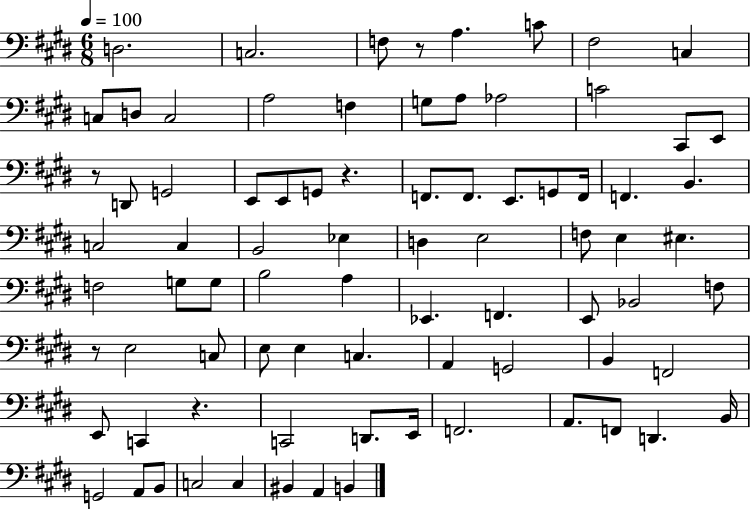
D3/h. C3/h. F3/e R/e A3/q. C4/e F#3/h C3/q C3/e D3/e C3/h A3/h F3/q G3/e A3/e Ab3/h C4/h C#2/e E2/e R/e D2/e G2/h E2/e E2/e G2/e R/q. F2/e. F2/e. E2/e. G2/e F2/s F2/q. B2/q. C3/h C3/q B2/h Eb3/q D3/q E3/h F3/e E3/q E#3/q. F3/h G3/e G3/e B3/h A3/q Eb2/q. F2/q. E2/e Bb2/h F3/e R/e E3/h C3/e E3/e E3/q C3/q. A2/q G2/h B2/q F2/h E2/e C2/q R/q. C2/h D2/e. E2/s F2/h. A2/e. F2/e D2/q. B2/s G2/h A2/e B2/e C3/h C3/q B#2/q A2/q B2/q